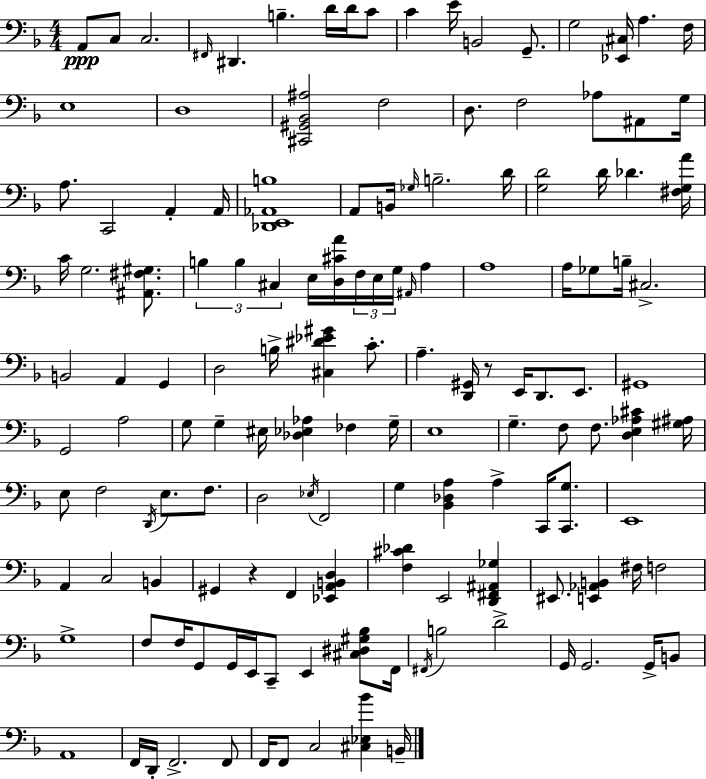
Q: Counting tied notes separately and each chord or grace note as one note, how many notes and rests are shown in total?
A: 141